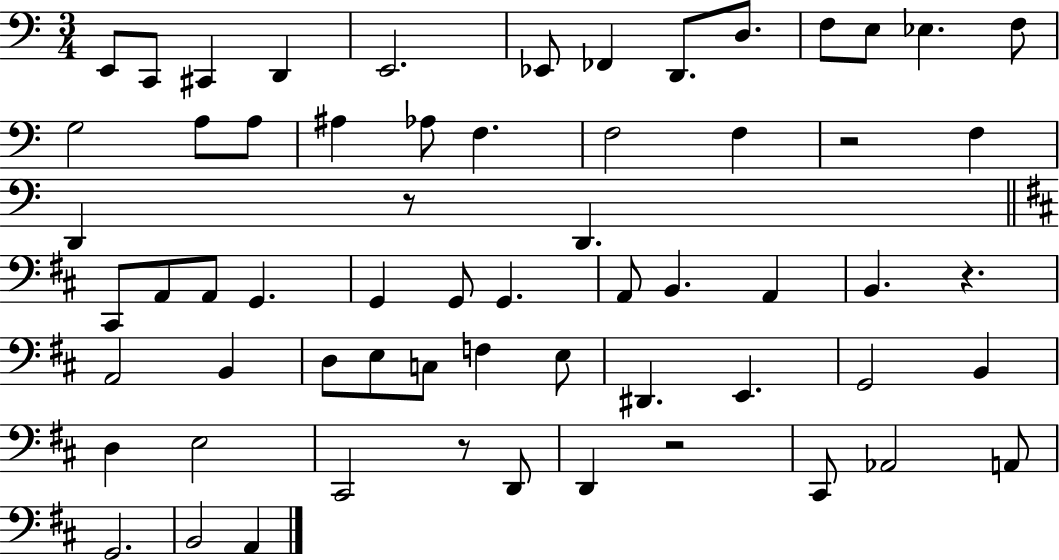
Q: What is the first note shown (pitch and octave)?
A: E2